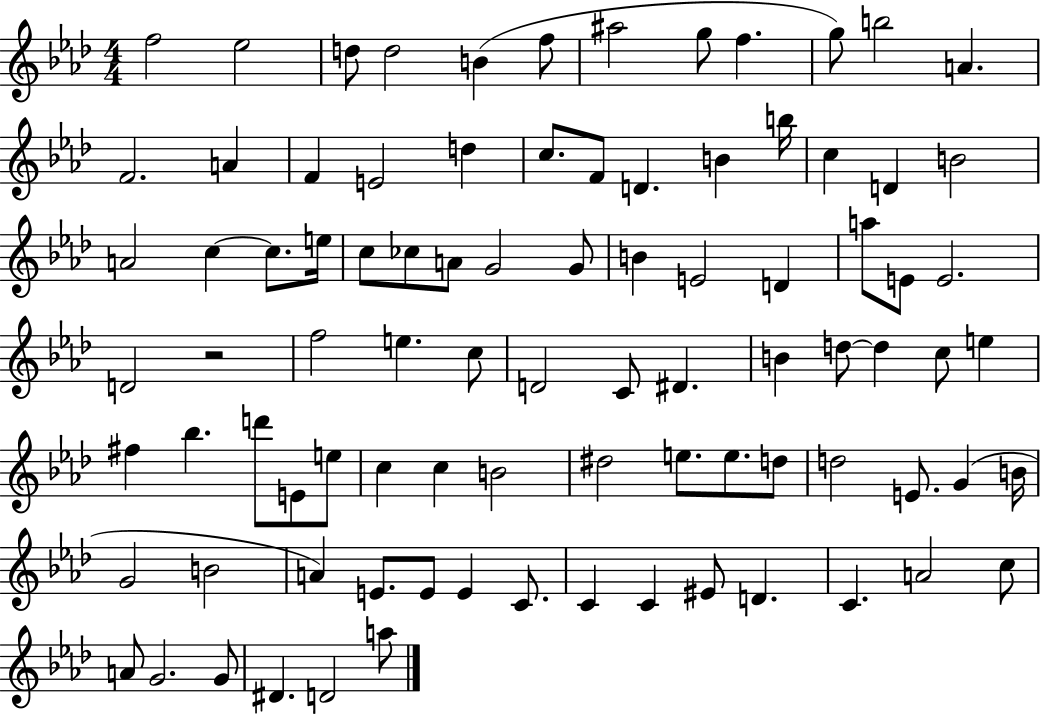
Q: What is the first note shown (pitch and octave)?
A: F5